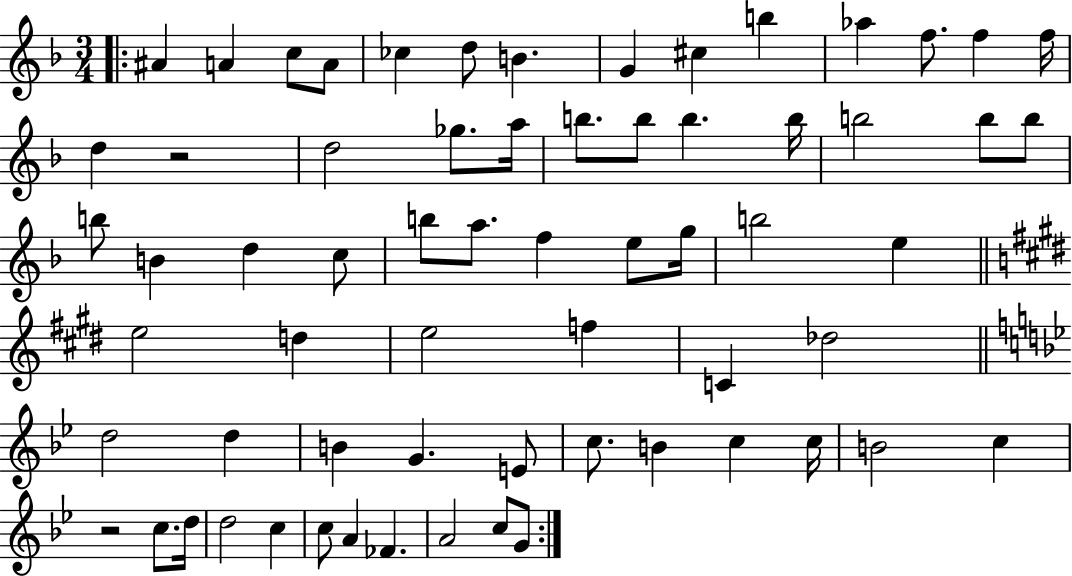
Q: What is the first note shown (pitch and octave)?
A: A#4